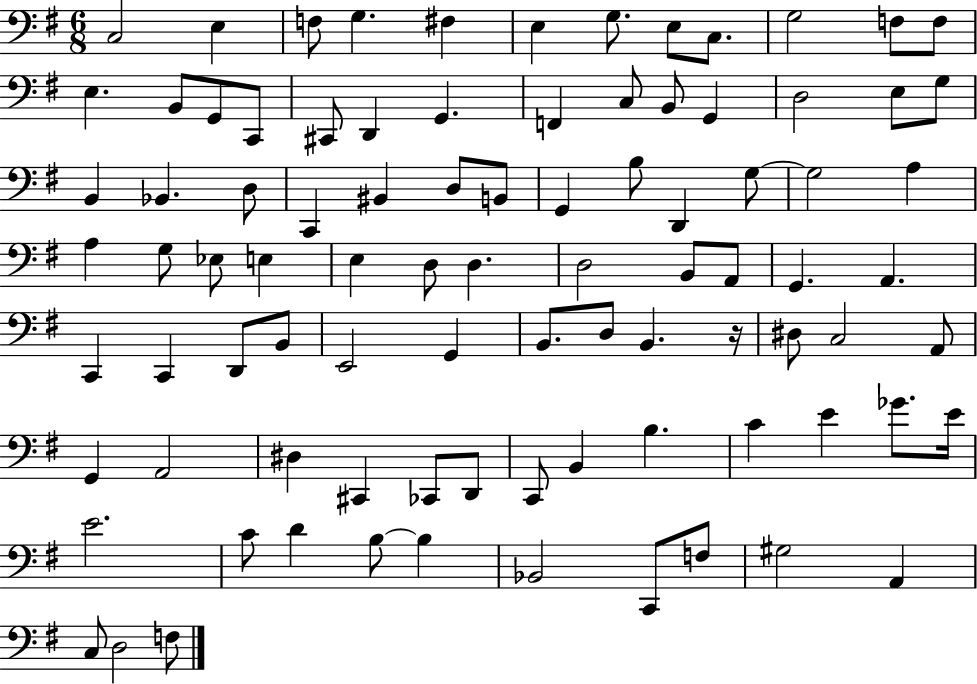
C3/h E3/q F3/e G3/q. F#3/q E3/q G3/e. E3/e C3/e. G3/h F3/e F3/e E3/q. B2/e G2/e C2/e C#2/e D2/q G2/q. F2/q C3/e B2/e G2/q D3/h E3/e G3/e B2/q Bb2/q. D3/e C2/q B#2/q D3/e B2/e G2/q B3/e D2/q G3/e G3/h A3/q A3/q G3/e Eb3/e E3/q E3/q D3/e D3/q. D3/h B2/e A2/e G2/q. A2/q. C2/q C2/q D2/e B2/e E2/h G2/q B2/e. D3/e B2/q. R/s D#3/e C3/h A2/e G2/q A2/h D#3/q C#2/q Cb2/e D2/e C2/e B2/q B3/q. C4/q E4/q Gb4/e. E4/s E4/h. C4/e D4/q B3/e B3/q Bb2/h C2/e F3/e G#3/h A2/q C3/e D3/h F3/e